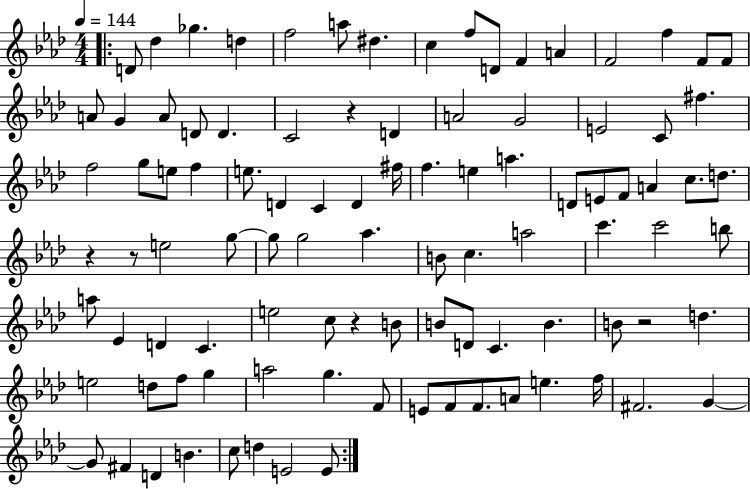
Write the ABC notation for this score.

X:1
T:
M:4/4
L:1/8
Q:1/4=144
K:Ab
|: =D _d2 _g3 =d2 | f4 =a ^d3 | c2 f =D F2 =A2 | F4 f2 F F |
=A G2 =A =D =D3 | C4 z2 =D2 | =A4 G4 | =E4 C ^f3 |
f4 g =e f2 | =e3/2 =D2 C2 =D2 ^f/2 | f3 =e2 =a3 | =D =E F =A2 c3/2 =d3/2 |
z2 z =e4 g- | g g4 a3 | =B c3 =a4 | c'3 c'4 =b |
=a E2 =D2 C3 | =e4 c z2 =B | =B =D C3 =B3 | =B z4 =d3 |
=e4 =d f g2 | =a4 g3 F | =E F F3/2 =A =e3 f/2 | ^F6 G2- |
G ^F2 =D2 =B3 | c =d2 =E4 =E :|